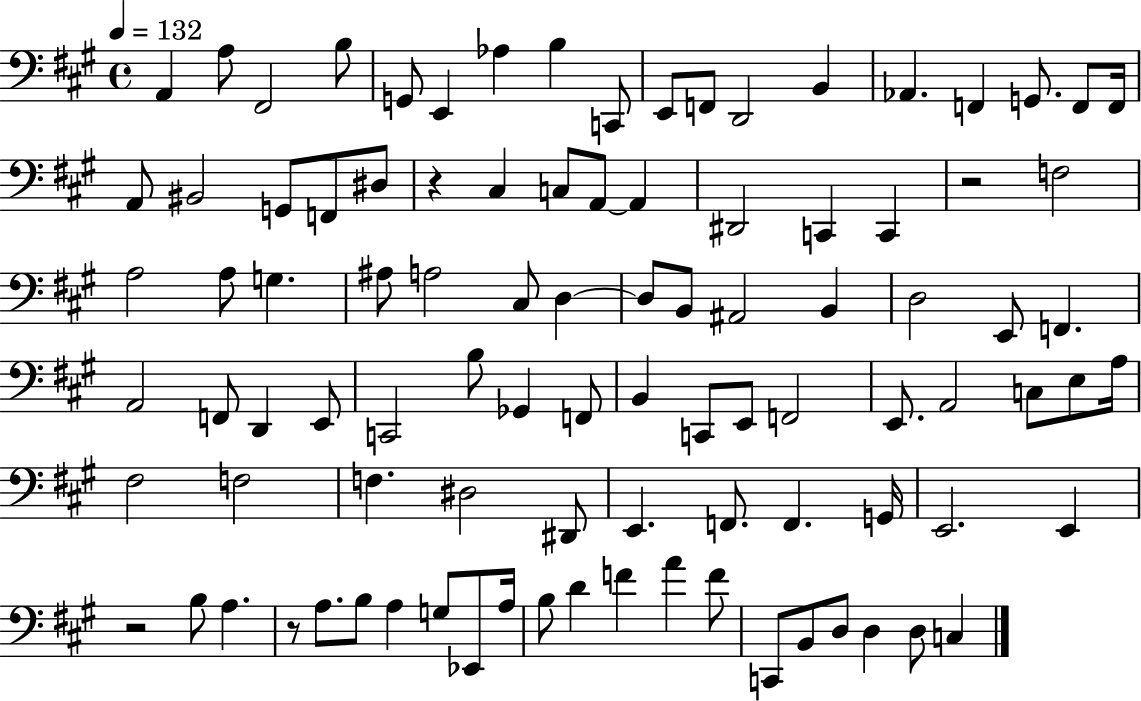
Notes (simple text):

A2/q A3/e F#2/h B3/e G2/e E2/q Ab3/q B3/q C2/e E2/e F2/e D2/h B2/q Ab2/q. F2/q G2/e. F2/e F2/s A2/e B#2/h G2/e F2/e D#3/e R/q C#3/q C3/e A2/e A2/q D#2/h C2/q C2/q R/h F3/h A3/h A3/e G3/q. A#3/e A3/h C#3/e D3/q D3/e B2/e A#2/h B2/q D3/h E2/e F2/q. A2/h F2/e D2/q E2/e C2/h B3/e Gb2/q F2/e B2/q C2/e E2/e F2/h E2/e. A2/h C3/e E3/e A3/s F#3/h F3/h F3/q. D#3/h D#2/e E2/q. F2/e. F2/q. G2/s E2/h. E2/q R/h B3/e A3/q. R/e A3/e. B3/e A3/q G3/e Eb2/e A3/s B3/e D4/q F4/q A4/q F4/e C2/e B2/e D3/e D3/q D3/e C3/q